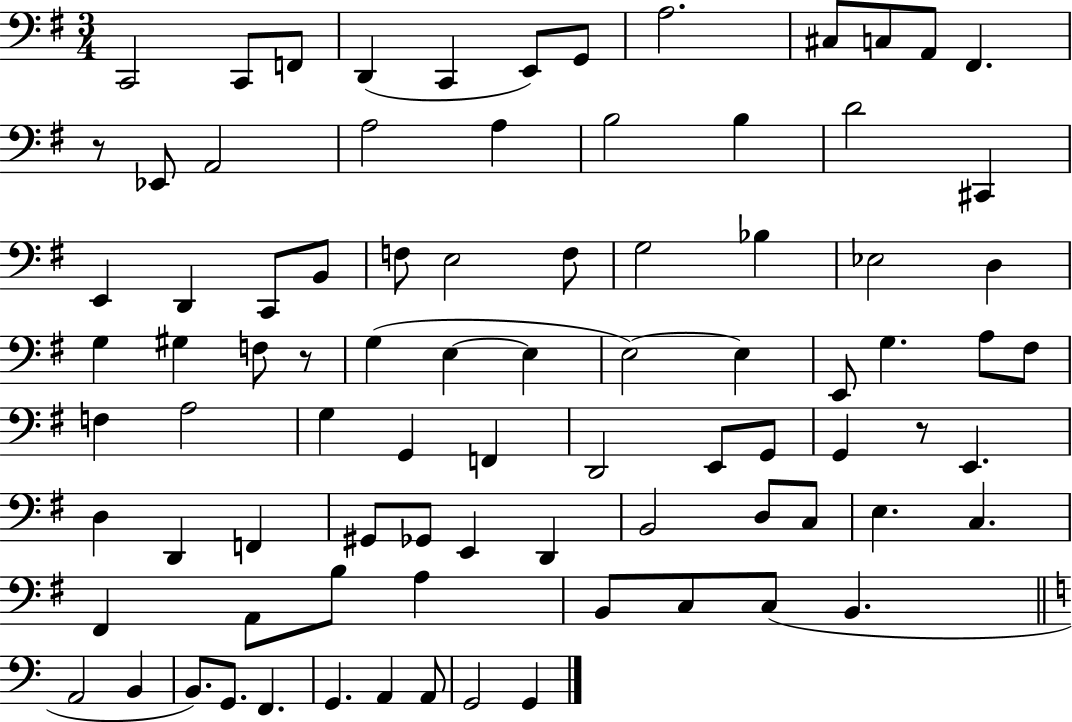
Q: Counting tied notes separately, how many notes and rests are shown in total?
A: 86